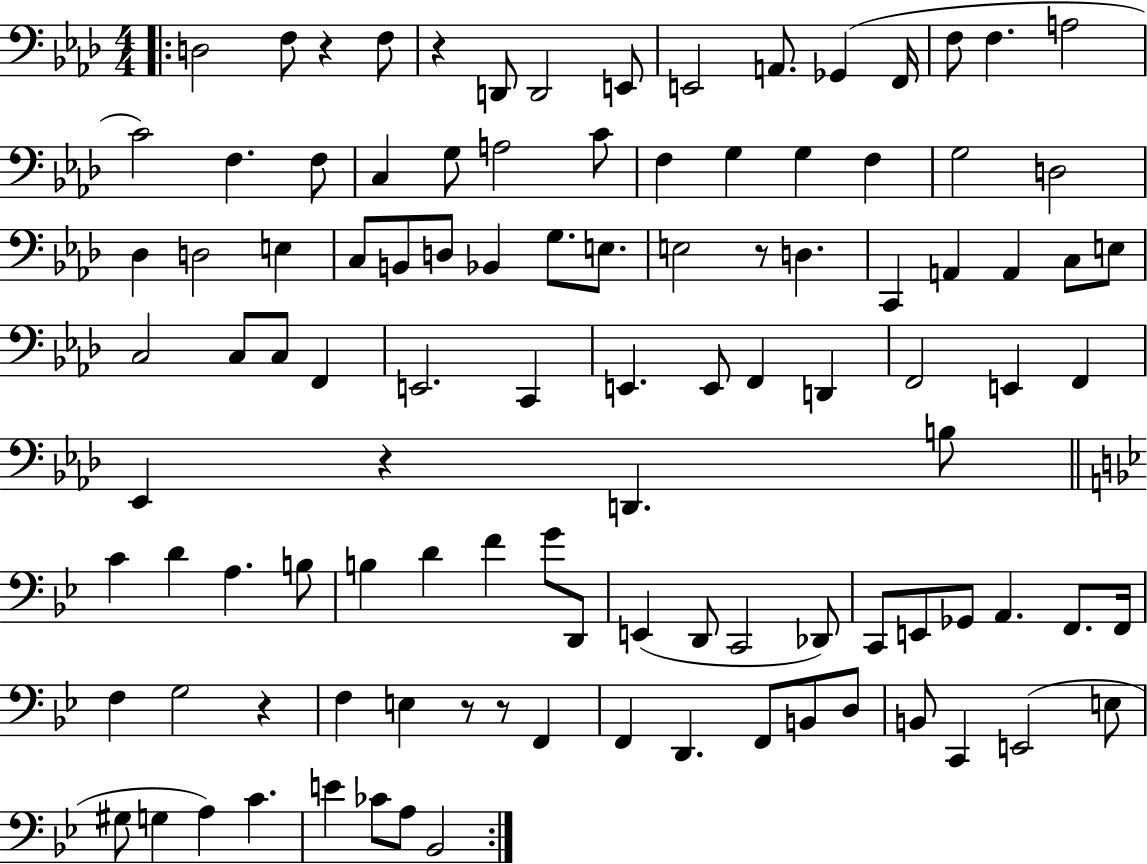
{
  \clef bass
  \numericTimeSignature
  \time 4/4
  \key aes \major
  \repeat volta 2 { \bar ".|:" d2 f8 r4 f8 | r4 d,8 d,2 e,8 | e,2 a,8. ges,4( f,16 | f8 f4. a2 | \break c'2) f4. f8 | c4 g8 a2 c'8 | f4 g4 g4 f4 | g2 d2 | \break des4 d2 e4 | c8 b,8 d8 bes,4 g8. e8. | e2 r8 d4. | c,4 a,4 a,4 c8 e8 | \break c2 c8 c8 f,4 | e,2. c,4 | e,4. e,8 f,4 d,4 | f,2 e,4 f,4 | \break ees,4 r4 d,4. b8 | \bar "||" \break \key bes \major c'4 d'4 a4. b8 | b4 d'4 f'4 g'8 d,8 | e,4( d,8 c,2 des,8) | c,8 e,8 ges,8 a,4. f,8. f,16 | \break f4 g2 r4 | f4 e4 r8 r8 f,4 | f,4 d,4. f,8 b,8 d8 | b,8 c,4 e,2( e8 | \break gis8 g4 a4) c'4. | e'4 ces'8 a8 bes,2 | }
}